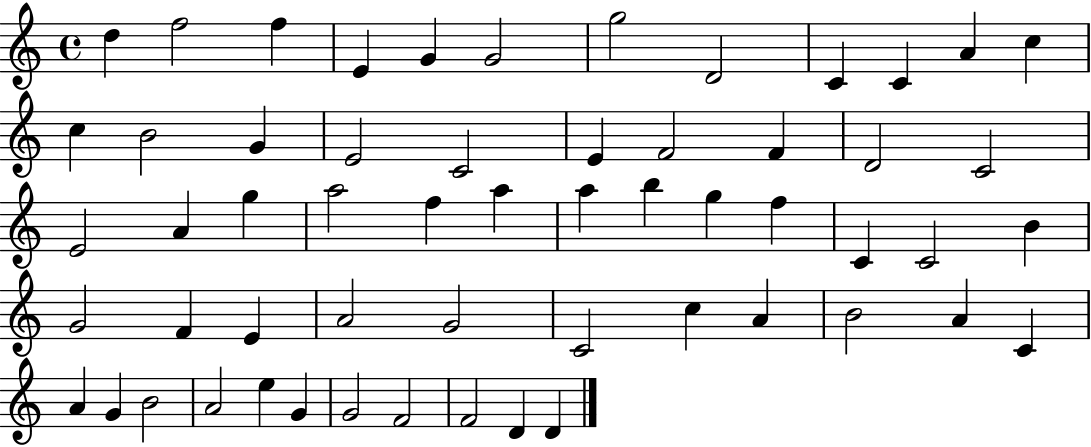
D5/q F5/h F5/q E4/q G4/q G4/h G5/h D4/h C4/q C4/q A4/q C5/q C5/q B4/h G4/q E4/h C4/h E4/q F4/h F4/q D4/h C4/h E4/h A4/q G5/q A5/h F5/q A5/q A5/q B5/q G5/q F5/q C4/q C4/h B4/q G4/h F4/q E4/q A4/h G4/h C4/h C5/q A4/q B4/h A4/q C4/q A4/q G4/q B4/h A4/h E5/q G4/q G4/h F4/h F4/h D4/q D4/q